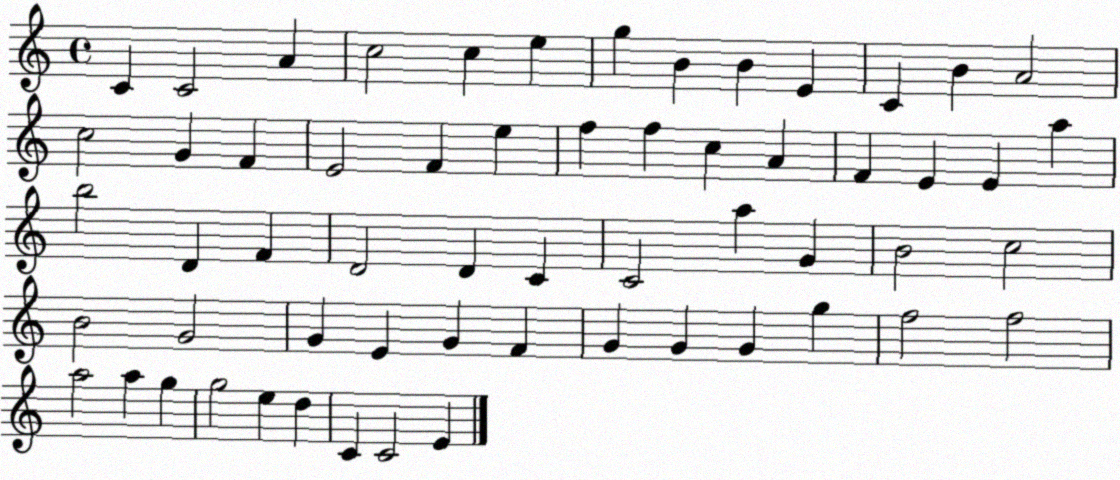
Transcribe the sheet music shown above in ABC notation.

X:1
T:
M:C
L:1/8
K:C
C2 C4 A2 | c4 c2 e2 | g2 B2 B2 E2 | C2 B2 A4 |
c4 G2 F2 | E4 F2 e2 | f2 f2 c2 A2 | F2 E2 E2 a2 |
b4 D2 F2 | D4 D2 C2 | C4 a2 G2 | B4 c4 |
B4 G4 | G2 E2 G2 F2 | G2 G2 G2 g2 | f4 f4 |
a4 a2 g2 | g4 e2 d2 | C2 C4 E2 |]